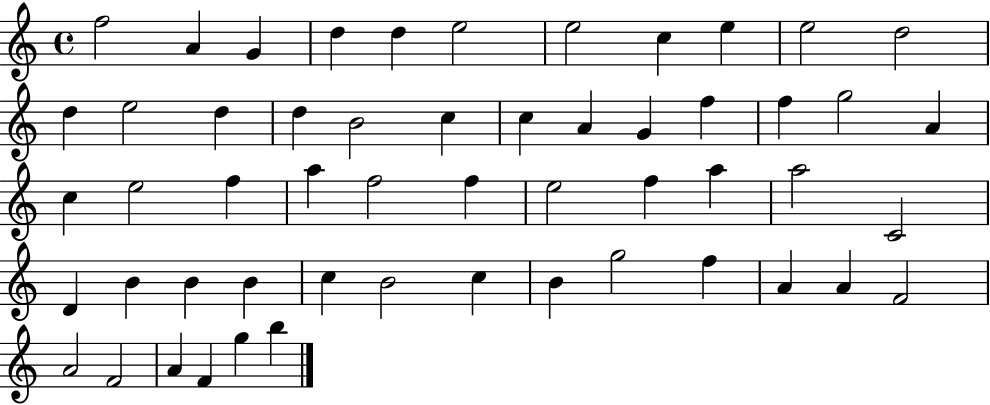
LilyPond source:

{
  \clef treble
  \time 4/4
  \defaultTimeSignature
  \key c \major
  f''2 a'4 g'4 | d''4 d''4 e''2 | e''2 c''4 e''4 | e''2 d''2 | \break d''4 e''2 d''4 | d''4 b'2 c''4 | c''4 a'4 g'4 f''4 | f''4 g''2 a'4 | \break c''4 e''2 f''4 | a''4 f''2 f''4 | e''2 f''4 a''4 | a''2 c'2 | \break d'4 b'4 b'4 b'4 | c''4 b'2 c''4 | b'4 g''2 f''4 | a'4 a'4 f'2 | \break a'2 f'2 | a'4 f'4 g''4 b''4 | \bar "|."
}